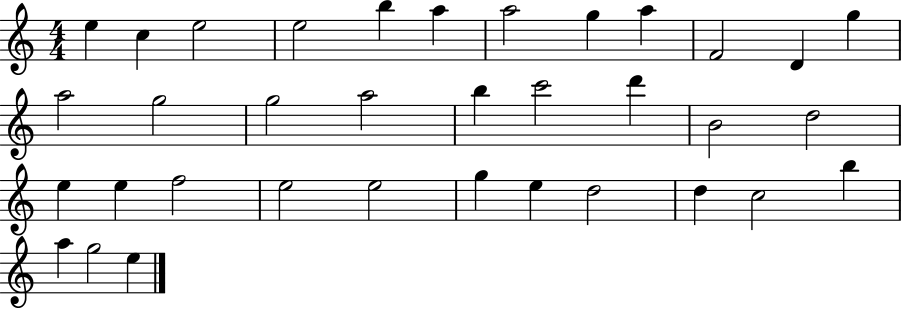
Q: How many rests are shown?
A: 0